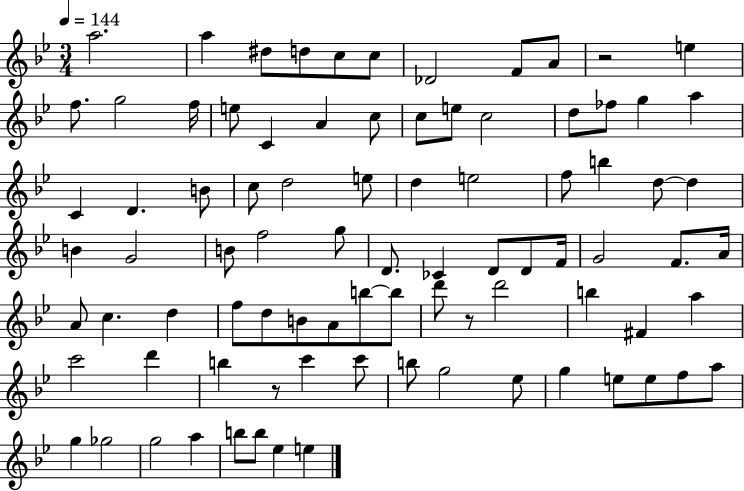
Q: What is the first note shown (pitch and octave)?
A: A5